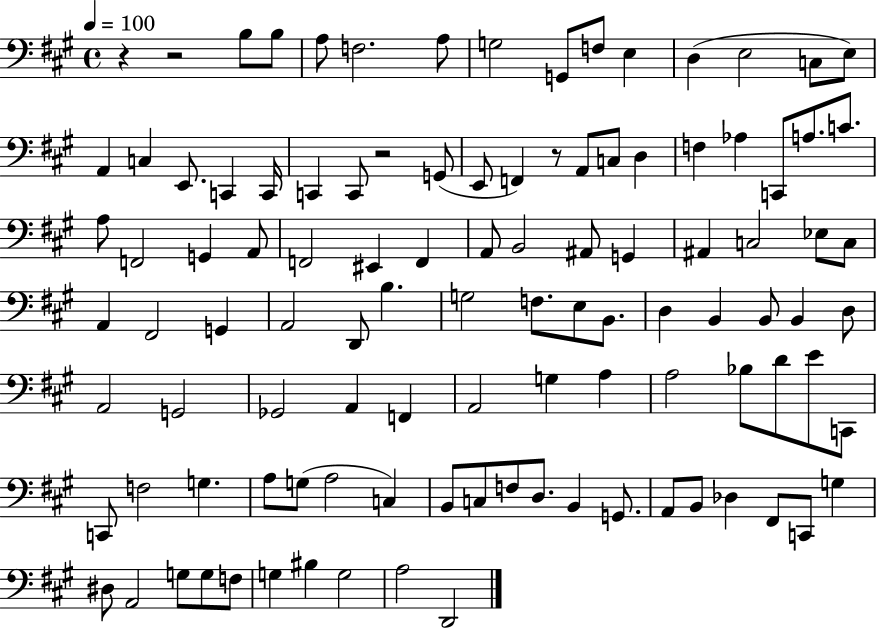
{
  \clef bass
  \time 4/4
  \defaultTimeSignature
  \key a \major
  \tempo 4 = 100
  r4 r2 b8 b8 | a8 f2. a8 | g2 g,8 f8 e4 | d4( e2 c8 e8) | \break a,4 c4 e,8. c,4 c,16 | c,4 c,8 r2 g,8( | e,8 f,4) r8 a,8 c8 d4 | f4 aes4 c,8 a8. c'8. | \break a8 f,2 g,4 a,8 | f,2 eis,4 f,4 | a,8 b,2 ais,8 g,4 | ais,4 c2 ees8 c8 | \break a,4 fis,2 g,4 | a,2 d,8 b4. | g2 f8. e8 b,8. | d4 b,4 b,8 b,4 d8 | \break a,2 g,2 | ges,2 a,4 f,4 | a,2 g4 a4 | a2 bes8 d'8 e'8 c,8 | \break c,8 f2 g4. | a8 g8( a2 c4) | b,8 c8 f8 d8. b,4 g,8. | a,8 b,8 des4 fis,8 c,8 g4 | \break dis8 a,2 g8 g8 f8 | g4 bis4 g2 | a2 d,2 | \bar "|."
}